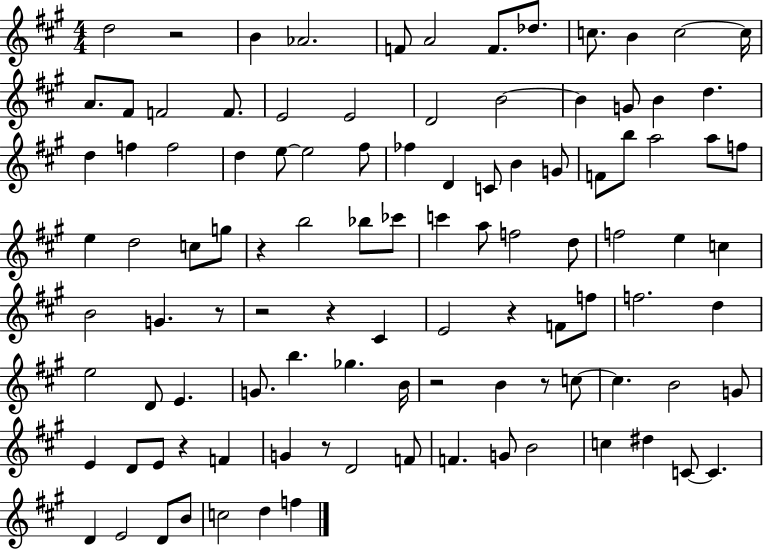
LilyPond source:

{
  \clef treble
  \numericTimeSignature
  \time 4/4
  \key a \major
  d''2 r2 | b'4 aes'2. | f'8 a'2 f'8. des''8. | c''8. b'4 c''2~ c''16 | \break a'8. fis'8 f'2 f'8. | e'2 e'2 | d'2 b'2~ | b'4 g'8 b'4 d''4. | \break d''4 f''4 f''2 | d''4 e''8~ e''2 fis''8 | fes''4 d'4 c'8 b'4 g'8 | f'8 b''8 a''2 a''8 f''8 | \break e''4 d''2 c''8 g''8 | r4 b''2 bes''8 ces'''8 | c'''4 a''8 f''2 d''8 | f''2 e''4 c''4 | \break b'2 g'4. r8 | r2 r4 cis'4 | e'2 r4 f'8 f''8 | f''2. d''4 | \break e''2 d'8 e'4. | g'8. b''4. ges''4. b'16 | r2 b'4 r8 c''8~ | c''4. b'2 g'8 | \break e'4 d'8 e'8 r4 f'4 | g'4 r8 d'2 f'8 | f'4. g'8 b'2 | c''4 dis''4 c'8~ c'4. | \break d'4 e'2 d'8 b'8 | c''2 d''4 f''4 | \bar "|."
}